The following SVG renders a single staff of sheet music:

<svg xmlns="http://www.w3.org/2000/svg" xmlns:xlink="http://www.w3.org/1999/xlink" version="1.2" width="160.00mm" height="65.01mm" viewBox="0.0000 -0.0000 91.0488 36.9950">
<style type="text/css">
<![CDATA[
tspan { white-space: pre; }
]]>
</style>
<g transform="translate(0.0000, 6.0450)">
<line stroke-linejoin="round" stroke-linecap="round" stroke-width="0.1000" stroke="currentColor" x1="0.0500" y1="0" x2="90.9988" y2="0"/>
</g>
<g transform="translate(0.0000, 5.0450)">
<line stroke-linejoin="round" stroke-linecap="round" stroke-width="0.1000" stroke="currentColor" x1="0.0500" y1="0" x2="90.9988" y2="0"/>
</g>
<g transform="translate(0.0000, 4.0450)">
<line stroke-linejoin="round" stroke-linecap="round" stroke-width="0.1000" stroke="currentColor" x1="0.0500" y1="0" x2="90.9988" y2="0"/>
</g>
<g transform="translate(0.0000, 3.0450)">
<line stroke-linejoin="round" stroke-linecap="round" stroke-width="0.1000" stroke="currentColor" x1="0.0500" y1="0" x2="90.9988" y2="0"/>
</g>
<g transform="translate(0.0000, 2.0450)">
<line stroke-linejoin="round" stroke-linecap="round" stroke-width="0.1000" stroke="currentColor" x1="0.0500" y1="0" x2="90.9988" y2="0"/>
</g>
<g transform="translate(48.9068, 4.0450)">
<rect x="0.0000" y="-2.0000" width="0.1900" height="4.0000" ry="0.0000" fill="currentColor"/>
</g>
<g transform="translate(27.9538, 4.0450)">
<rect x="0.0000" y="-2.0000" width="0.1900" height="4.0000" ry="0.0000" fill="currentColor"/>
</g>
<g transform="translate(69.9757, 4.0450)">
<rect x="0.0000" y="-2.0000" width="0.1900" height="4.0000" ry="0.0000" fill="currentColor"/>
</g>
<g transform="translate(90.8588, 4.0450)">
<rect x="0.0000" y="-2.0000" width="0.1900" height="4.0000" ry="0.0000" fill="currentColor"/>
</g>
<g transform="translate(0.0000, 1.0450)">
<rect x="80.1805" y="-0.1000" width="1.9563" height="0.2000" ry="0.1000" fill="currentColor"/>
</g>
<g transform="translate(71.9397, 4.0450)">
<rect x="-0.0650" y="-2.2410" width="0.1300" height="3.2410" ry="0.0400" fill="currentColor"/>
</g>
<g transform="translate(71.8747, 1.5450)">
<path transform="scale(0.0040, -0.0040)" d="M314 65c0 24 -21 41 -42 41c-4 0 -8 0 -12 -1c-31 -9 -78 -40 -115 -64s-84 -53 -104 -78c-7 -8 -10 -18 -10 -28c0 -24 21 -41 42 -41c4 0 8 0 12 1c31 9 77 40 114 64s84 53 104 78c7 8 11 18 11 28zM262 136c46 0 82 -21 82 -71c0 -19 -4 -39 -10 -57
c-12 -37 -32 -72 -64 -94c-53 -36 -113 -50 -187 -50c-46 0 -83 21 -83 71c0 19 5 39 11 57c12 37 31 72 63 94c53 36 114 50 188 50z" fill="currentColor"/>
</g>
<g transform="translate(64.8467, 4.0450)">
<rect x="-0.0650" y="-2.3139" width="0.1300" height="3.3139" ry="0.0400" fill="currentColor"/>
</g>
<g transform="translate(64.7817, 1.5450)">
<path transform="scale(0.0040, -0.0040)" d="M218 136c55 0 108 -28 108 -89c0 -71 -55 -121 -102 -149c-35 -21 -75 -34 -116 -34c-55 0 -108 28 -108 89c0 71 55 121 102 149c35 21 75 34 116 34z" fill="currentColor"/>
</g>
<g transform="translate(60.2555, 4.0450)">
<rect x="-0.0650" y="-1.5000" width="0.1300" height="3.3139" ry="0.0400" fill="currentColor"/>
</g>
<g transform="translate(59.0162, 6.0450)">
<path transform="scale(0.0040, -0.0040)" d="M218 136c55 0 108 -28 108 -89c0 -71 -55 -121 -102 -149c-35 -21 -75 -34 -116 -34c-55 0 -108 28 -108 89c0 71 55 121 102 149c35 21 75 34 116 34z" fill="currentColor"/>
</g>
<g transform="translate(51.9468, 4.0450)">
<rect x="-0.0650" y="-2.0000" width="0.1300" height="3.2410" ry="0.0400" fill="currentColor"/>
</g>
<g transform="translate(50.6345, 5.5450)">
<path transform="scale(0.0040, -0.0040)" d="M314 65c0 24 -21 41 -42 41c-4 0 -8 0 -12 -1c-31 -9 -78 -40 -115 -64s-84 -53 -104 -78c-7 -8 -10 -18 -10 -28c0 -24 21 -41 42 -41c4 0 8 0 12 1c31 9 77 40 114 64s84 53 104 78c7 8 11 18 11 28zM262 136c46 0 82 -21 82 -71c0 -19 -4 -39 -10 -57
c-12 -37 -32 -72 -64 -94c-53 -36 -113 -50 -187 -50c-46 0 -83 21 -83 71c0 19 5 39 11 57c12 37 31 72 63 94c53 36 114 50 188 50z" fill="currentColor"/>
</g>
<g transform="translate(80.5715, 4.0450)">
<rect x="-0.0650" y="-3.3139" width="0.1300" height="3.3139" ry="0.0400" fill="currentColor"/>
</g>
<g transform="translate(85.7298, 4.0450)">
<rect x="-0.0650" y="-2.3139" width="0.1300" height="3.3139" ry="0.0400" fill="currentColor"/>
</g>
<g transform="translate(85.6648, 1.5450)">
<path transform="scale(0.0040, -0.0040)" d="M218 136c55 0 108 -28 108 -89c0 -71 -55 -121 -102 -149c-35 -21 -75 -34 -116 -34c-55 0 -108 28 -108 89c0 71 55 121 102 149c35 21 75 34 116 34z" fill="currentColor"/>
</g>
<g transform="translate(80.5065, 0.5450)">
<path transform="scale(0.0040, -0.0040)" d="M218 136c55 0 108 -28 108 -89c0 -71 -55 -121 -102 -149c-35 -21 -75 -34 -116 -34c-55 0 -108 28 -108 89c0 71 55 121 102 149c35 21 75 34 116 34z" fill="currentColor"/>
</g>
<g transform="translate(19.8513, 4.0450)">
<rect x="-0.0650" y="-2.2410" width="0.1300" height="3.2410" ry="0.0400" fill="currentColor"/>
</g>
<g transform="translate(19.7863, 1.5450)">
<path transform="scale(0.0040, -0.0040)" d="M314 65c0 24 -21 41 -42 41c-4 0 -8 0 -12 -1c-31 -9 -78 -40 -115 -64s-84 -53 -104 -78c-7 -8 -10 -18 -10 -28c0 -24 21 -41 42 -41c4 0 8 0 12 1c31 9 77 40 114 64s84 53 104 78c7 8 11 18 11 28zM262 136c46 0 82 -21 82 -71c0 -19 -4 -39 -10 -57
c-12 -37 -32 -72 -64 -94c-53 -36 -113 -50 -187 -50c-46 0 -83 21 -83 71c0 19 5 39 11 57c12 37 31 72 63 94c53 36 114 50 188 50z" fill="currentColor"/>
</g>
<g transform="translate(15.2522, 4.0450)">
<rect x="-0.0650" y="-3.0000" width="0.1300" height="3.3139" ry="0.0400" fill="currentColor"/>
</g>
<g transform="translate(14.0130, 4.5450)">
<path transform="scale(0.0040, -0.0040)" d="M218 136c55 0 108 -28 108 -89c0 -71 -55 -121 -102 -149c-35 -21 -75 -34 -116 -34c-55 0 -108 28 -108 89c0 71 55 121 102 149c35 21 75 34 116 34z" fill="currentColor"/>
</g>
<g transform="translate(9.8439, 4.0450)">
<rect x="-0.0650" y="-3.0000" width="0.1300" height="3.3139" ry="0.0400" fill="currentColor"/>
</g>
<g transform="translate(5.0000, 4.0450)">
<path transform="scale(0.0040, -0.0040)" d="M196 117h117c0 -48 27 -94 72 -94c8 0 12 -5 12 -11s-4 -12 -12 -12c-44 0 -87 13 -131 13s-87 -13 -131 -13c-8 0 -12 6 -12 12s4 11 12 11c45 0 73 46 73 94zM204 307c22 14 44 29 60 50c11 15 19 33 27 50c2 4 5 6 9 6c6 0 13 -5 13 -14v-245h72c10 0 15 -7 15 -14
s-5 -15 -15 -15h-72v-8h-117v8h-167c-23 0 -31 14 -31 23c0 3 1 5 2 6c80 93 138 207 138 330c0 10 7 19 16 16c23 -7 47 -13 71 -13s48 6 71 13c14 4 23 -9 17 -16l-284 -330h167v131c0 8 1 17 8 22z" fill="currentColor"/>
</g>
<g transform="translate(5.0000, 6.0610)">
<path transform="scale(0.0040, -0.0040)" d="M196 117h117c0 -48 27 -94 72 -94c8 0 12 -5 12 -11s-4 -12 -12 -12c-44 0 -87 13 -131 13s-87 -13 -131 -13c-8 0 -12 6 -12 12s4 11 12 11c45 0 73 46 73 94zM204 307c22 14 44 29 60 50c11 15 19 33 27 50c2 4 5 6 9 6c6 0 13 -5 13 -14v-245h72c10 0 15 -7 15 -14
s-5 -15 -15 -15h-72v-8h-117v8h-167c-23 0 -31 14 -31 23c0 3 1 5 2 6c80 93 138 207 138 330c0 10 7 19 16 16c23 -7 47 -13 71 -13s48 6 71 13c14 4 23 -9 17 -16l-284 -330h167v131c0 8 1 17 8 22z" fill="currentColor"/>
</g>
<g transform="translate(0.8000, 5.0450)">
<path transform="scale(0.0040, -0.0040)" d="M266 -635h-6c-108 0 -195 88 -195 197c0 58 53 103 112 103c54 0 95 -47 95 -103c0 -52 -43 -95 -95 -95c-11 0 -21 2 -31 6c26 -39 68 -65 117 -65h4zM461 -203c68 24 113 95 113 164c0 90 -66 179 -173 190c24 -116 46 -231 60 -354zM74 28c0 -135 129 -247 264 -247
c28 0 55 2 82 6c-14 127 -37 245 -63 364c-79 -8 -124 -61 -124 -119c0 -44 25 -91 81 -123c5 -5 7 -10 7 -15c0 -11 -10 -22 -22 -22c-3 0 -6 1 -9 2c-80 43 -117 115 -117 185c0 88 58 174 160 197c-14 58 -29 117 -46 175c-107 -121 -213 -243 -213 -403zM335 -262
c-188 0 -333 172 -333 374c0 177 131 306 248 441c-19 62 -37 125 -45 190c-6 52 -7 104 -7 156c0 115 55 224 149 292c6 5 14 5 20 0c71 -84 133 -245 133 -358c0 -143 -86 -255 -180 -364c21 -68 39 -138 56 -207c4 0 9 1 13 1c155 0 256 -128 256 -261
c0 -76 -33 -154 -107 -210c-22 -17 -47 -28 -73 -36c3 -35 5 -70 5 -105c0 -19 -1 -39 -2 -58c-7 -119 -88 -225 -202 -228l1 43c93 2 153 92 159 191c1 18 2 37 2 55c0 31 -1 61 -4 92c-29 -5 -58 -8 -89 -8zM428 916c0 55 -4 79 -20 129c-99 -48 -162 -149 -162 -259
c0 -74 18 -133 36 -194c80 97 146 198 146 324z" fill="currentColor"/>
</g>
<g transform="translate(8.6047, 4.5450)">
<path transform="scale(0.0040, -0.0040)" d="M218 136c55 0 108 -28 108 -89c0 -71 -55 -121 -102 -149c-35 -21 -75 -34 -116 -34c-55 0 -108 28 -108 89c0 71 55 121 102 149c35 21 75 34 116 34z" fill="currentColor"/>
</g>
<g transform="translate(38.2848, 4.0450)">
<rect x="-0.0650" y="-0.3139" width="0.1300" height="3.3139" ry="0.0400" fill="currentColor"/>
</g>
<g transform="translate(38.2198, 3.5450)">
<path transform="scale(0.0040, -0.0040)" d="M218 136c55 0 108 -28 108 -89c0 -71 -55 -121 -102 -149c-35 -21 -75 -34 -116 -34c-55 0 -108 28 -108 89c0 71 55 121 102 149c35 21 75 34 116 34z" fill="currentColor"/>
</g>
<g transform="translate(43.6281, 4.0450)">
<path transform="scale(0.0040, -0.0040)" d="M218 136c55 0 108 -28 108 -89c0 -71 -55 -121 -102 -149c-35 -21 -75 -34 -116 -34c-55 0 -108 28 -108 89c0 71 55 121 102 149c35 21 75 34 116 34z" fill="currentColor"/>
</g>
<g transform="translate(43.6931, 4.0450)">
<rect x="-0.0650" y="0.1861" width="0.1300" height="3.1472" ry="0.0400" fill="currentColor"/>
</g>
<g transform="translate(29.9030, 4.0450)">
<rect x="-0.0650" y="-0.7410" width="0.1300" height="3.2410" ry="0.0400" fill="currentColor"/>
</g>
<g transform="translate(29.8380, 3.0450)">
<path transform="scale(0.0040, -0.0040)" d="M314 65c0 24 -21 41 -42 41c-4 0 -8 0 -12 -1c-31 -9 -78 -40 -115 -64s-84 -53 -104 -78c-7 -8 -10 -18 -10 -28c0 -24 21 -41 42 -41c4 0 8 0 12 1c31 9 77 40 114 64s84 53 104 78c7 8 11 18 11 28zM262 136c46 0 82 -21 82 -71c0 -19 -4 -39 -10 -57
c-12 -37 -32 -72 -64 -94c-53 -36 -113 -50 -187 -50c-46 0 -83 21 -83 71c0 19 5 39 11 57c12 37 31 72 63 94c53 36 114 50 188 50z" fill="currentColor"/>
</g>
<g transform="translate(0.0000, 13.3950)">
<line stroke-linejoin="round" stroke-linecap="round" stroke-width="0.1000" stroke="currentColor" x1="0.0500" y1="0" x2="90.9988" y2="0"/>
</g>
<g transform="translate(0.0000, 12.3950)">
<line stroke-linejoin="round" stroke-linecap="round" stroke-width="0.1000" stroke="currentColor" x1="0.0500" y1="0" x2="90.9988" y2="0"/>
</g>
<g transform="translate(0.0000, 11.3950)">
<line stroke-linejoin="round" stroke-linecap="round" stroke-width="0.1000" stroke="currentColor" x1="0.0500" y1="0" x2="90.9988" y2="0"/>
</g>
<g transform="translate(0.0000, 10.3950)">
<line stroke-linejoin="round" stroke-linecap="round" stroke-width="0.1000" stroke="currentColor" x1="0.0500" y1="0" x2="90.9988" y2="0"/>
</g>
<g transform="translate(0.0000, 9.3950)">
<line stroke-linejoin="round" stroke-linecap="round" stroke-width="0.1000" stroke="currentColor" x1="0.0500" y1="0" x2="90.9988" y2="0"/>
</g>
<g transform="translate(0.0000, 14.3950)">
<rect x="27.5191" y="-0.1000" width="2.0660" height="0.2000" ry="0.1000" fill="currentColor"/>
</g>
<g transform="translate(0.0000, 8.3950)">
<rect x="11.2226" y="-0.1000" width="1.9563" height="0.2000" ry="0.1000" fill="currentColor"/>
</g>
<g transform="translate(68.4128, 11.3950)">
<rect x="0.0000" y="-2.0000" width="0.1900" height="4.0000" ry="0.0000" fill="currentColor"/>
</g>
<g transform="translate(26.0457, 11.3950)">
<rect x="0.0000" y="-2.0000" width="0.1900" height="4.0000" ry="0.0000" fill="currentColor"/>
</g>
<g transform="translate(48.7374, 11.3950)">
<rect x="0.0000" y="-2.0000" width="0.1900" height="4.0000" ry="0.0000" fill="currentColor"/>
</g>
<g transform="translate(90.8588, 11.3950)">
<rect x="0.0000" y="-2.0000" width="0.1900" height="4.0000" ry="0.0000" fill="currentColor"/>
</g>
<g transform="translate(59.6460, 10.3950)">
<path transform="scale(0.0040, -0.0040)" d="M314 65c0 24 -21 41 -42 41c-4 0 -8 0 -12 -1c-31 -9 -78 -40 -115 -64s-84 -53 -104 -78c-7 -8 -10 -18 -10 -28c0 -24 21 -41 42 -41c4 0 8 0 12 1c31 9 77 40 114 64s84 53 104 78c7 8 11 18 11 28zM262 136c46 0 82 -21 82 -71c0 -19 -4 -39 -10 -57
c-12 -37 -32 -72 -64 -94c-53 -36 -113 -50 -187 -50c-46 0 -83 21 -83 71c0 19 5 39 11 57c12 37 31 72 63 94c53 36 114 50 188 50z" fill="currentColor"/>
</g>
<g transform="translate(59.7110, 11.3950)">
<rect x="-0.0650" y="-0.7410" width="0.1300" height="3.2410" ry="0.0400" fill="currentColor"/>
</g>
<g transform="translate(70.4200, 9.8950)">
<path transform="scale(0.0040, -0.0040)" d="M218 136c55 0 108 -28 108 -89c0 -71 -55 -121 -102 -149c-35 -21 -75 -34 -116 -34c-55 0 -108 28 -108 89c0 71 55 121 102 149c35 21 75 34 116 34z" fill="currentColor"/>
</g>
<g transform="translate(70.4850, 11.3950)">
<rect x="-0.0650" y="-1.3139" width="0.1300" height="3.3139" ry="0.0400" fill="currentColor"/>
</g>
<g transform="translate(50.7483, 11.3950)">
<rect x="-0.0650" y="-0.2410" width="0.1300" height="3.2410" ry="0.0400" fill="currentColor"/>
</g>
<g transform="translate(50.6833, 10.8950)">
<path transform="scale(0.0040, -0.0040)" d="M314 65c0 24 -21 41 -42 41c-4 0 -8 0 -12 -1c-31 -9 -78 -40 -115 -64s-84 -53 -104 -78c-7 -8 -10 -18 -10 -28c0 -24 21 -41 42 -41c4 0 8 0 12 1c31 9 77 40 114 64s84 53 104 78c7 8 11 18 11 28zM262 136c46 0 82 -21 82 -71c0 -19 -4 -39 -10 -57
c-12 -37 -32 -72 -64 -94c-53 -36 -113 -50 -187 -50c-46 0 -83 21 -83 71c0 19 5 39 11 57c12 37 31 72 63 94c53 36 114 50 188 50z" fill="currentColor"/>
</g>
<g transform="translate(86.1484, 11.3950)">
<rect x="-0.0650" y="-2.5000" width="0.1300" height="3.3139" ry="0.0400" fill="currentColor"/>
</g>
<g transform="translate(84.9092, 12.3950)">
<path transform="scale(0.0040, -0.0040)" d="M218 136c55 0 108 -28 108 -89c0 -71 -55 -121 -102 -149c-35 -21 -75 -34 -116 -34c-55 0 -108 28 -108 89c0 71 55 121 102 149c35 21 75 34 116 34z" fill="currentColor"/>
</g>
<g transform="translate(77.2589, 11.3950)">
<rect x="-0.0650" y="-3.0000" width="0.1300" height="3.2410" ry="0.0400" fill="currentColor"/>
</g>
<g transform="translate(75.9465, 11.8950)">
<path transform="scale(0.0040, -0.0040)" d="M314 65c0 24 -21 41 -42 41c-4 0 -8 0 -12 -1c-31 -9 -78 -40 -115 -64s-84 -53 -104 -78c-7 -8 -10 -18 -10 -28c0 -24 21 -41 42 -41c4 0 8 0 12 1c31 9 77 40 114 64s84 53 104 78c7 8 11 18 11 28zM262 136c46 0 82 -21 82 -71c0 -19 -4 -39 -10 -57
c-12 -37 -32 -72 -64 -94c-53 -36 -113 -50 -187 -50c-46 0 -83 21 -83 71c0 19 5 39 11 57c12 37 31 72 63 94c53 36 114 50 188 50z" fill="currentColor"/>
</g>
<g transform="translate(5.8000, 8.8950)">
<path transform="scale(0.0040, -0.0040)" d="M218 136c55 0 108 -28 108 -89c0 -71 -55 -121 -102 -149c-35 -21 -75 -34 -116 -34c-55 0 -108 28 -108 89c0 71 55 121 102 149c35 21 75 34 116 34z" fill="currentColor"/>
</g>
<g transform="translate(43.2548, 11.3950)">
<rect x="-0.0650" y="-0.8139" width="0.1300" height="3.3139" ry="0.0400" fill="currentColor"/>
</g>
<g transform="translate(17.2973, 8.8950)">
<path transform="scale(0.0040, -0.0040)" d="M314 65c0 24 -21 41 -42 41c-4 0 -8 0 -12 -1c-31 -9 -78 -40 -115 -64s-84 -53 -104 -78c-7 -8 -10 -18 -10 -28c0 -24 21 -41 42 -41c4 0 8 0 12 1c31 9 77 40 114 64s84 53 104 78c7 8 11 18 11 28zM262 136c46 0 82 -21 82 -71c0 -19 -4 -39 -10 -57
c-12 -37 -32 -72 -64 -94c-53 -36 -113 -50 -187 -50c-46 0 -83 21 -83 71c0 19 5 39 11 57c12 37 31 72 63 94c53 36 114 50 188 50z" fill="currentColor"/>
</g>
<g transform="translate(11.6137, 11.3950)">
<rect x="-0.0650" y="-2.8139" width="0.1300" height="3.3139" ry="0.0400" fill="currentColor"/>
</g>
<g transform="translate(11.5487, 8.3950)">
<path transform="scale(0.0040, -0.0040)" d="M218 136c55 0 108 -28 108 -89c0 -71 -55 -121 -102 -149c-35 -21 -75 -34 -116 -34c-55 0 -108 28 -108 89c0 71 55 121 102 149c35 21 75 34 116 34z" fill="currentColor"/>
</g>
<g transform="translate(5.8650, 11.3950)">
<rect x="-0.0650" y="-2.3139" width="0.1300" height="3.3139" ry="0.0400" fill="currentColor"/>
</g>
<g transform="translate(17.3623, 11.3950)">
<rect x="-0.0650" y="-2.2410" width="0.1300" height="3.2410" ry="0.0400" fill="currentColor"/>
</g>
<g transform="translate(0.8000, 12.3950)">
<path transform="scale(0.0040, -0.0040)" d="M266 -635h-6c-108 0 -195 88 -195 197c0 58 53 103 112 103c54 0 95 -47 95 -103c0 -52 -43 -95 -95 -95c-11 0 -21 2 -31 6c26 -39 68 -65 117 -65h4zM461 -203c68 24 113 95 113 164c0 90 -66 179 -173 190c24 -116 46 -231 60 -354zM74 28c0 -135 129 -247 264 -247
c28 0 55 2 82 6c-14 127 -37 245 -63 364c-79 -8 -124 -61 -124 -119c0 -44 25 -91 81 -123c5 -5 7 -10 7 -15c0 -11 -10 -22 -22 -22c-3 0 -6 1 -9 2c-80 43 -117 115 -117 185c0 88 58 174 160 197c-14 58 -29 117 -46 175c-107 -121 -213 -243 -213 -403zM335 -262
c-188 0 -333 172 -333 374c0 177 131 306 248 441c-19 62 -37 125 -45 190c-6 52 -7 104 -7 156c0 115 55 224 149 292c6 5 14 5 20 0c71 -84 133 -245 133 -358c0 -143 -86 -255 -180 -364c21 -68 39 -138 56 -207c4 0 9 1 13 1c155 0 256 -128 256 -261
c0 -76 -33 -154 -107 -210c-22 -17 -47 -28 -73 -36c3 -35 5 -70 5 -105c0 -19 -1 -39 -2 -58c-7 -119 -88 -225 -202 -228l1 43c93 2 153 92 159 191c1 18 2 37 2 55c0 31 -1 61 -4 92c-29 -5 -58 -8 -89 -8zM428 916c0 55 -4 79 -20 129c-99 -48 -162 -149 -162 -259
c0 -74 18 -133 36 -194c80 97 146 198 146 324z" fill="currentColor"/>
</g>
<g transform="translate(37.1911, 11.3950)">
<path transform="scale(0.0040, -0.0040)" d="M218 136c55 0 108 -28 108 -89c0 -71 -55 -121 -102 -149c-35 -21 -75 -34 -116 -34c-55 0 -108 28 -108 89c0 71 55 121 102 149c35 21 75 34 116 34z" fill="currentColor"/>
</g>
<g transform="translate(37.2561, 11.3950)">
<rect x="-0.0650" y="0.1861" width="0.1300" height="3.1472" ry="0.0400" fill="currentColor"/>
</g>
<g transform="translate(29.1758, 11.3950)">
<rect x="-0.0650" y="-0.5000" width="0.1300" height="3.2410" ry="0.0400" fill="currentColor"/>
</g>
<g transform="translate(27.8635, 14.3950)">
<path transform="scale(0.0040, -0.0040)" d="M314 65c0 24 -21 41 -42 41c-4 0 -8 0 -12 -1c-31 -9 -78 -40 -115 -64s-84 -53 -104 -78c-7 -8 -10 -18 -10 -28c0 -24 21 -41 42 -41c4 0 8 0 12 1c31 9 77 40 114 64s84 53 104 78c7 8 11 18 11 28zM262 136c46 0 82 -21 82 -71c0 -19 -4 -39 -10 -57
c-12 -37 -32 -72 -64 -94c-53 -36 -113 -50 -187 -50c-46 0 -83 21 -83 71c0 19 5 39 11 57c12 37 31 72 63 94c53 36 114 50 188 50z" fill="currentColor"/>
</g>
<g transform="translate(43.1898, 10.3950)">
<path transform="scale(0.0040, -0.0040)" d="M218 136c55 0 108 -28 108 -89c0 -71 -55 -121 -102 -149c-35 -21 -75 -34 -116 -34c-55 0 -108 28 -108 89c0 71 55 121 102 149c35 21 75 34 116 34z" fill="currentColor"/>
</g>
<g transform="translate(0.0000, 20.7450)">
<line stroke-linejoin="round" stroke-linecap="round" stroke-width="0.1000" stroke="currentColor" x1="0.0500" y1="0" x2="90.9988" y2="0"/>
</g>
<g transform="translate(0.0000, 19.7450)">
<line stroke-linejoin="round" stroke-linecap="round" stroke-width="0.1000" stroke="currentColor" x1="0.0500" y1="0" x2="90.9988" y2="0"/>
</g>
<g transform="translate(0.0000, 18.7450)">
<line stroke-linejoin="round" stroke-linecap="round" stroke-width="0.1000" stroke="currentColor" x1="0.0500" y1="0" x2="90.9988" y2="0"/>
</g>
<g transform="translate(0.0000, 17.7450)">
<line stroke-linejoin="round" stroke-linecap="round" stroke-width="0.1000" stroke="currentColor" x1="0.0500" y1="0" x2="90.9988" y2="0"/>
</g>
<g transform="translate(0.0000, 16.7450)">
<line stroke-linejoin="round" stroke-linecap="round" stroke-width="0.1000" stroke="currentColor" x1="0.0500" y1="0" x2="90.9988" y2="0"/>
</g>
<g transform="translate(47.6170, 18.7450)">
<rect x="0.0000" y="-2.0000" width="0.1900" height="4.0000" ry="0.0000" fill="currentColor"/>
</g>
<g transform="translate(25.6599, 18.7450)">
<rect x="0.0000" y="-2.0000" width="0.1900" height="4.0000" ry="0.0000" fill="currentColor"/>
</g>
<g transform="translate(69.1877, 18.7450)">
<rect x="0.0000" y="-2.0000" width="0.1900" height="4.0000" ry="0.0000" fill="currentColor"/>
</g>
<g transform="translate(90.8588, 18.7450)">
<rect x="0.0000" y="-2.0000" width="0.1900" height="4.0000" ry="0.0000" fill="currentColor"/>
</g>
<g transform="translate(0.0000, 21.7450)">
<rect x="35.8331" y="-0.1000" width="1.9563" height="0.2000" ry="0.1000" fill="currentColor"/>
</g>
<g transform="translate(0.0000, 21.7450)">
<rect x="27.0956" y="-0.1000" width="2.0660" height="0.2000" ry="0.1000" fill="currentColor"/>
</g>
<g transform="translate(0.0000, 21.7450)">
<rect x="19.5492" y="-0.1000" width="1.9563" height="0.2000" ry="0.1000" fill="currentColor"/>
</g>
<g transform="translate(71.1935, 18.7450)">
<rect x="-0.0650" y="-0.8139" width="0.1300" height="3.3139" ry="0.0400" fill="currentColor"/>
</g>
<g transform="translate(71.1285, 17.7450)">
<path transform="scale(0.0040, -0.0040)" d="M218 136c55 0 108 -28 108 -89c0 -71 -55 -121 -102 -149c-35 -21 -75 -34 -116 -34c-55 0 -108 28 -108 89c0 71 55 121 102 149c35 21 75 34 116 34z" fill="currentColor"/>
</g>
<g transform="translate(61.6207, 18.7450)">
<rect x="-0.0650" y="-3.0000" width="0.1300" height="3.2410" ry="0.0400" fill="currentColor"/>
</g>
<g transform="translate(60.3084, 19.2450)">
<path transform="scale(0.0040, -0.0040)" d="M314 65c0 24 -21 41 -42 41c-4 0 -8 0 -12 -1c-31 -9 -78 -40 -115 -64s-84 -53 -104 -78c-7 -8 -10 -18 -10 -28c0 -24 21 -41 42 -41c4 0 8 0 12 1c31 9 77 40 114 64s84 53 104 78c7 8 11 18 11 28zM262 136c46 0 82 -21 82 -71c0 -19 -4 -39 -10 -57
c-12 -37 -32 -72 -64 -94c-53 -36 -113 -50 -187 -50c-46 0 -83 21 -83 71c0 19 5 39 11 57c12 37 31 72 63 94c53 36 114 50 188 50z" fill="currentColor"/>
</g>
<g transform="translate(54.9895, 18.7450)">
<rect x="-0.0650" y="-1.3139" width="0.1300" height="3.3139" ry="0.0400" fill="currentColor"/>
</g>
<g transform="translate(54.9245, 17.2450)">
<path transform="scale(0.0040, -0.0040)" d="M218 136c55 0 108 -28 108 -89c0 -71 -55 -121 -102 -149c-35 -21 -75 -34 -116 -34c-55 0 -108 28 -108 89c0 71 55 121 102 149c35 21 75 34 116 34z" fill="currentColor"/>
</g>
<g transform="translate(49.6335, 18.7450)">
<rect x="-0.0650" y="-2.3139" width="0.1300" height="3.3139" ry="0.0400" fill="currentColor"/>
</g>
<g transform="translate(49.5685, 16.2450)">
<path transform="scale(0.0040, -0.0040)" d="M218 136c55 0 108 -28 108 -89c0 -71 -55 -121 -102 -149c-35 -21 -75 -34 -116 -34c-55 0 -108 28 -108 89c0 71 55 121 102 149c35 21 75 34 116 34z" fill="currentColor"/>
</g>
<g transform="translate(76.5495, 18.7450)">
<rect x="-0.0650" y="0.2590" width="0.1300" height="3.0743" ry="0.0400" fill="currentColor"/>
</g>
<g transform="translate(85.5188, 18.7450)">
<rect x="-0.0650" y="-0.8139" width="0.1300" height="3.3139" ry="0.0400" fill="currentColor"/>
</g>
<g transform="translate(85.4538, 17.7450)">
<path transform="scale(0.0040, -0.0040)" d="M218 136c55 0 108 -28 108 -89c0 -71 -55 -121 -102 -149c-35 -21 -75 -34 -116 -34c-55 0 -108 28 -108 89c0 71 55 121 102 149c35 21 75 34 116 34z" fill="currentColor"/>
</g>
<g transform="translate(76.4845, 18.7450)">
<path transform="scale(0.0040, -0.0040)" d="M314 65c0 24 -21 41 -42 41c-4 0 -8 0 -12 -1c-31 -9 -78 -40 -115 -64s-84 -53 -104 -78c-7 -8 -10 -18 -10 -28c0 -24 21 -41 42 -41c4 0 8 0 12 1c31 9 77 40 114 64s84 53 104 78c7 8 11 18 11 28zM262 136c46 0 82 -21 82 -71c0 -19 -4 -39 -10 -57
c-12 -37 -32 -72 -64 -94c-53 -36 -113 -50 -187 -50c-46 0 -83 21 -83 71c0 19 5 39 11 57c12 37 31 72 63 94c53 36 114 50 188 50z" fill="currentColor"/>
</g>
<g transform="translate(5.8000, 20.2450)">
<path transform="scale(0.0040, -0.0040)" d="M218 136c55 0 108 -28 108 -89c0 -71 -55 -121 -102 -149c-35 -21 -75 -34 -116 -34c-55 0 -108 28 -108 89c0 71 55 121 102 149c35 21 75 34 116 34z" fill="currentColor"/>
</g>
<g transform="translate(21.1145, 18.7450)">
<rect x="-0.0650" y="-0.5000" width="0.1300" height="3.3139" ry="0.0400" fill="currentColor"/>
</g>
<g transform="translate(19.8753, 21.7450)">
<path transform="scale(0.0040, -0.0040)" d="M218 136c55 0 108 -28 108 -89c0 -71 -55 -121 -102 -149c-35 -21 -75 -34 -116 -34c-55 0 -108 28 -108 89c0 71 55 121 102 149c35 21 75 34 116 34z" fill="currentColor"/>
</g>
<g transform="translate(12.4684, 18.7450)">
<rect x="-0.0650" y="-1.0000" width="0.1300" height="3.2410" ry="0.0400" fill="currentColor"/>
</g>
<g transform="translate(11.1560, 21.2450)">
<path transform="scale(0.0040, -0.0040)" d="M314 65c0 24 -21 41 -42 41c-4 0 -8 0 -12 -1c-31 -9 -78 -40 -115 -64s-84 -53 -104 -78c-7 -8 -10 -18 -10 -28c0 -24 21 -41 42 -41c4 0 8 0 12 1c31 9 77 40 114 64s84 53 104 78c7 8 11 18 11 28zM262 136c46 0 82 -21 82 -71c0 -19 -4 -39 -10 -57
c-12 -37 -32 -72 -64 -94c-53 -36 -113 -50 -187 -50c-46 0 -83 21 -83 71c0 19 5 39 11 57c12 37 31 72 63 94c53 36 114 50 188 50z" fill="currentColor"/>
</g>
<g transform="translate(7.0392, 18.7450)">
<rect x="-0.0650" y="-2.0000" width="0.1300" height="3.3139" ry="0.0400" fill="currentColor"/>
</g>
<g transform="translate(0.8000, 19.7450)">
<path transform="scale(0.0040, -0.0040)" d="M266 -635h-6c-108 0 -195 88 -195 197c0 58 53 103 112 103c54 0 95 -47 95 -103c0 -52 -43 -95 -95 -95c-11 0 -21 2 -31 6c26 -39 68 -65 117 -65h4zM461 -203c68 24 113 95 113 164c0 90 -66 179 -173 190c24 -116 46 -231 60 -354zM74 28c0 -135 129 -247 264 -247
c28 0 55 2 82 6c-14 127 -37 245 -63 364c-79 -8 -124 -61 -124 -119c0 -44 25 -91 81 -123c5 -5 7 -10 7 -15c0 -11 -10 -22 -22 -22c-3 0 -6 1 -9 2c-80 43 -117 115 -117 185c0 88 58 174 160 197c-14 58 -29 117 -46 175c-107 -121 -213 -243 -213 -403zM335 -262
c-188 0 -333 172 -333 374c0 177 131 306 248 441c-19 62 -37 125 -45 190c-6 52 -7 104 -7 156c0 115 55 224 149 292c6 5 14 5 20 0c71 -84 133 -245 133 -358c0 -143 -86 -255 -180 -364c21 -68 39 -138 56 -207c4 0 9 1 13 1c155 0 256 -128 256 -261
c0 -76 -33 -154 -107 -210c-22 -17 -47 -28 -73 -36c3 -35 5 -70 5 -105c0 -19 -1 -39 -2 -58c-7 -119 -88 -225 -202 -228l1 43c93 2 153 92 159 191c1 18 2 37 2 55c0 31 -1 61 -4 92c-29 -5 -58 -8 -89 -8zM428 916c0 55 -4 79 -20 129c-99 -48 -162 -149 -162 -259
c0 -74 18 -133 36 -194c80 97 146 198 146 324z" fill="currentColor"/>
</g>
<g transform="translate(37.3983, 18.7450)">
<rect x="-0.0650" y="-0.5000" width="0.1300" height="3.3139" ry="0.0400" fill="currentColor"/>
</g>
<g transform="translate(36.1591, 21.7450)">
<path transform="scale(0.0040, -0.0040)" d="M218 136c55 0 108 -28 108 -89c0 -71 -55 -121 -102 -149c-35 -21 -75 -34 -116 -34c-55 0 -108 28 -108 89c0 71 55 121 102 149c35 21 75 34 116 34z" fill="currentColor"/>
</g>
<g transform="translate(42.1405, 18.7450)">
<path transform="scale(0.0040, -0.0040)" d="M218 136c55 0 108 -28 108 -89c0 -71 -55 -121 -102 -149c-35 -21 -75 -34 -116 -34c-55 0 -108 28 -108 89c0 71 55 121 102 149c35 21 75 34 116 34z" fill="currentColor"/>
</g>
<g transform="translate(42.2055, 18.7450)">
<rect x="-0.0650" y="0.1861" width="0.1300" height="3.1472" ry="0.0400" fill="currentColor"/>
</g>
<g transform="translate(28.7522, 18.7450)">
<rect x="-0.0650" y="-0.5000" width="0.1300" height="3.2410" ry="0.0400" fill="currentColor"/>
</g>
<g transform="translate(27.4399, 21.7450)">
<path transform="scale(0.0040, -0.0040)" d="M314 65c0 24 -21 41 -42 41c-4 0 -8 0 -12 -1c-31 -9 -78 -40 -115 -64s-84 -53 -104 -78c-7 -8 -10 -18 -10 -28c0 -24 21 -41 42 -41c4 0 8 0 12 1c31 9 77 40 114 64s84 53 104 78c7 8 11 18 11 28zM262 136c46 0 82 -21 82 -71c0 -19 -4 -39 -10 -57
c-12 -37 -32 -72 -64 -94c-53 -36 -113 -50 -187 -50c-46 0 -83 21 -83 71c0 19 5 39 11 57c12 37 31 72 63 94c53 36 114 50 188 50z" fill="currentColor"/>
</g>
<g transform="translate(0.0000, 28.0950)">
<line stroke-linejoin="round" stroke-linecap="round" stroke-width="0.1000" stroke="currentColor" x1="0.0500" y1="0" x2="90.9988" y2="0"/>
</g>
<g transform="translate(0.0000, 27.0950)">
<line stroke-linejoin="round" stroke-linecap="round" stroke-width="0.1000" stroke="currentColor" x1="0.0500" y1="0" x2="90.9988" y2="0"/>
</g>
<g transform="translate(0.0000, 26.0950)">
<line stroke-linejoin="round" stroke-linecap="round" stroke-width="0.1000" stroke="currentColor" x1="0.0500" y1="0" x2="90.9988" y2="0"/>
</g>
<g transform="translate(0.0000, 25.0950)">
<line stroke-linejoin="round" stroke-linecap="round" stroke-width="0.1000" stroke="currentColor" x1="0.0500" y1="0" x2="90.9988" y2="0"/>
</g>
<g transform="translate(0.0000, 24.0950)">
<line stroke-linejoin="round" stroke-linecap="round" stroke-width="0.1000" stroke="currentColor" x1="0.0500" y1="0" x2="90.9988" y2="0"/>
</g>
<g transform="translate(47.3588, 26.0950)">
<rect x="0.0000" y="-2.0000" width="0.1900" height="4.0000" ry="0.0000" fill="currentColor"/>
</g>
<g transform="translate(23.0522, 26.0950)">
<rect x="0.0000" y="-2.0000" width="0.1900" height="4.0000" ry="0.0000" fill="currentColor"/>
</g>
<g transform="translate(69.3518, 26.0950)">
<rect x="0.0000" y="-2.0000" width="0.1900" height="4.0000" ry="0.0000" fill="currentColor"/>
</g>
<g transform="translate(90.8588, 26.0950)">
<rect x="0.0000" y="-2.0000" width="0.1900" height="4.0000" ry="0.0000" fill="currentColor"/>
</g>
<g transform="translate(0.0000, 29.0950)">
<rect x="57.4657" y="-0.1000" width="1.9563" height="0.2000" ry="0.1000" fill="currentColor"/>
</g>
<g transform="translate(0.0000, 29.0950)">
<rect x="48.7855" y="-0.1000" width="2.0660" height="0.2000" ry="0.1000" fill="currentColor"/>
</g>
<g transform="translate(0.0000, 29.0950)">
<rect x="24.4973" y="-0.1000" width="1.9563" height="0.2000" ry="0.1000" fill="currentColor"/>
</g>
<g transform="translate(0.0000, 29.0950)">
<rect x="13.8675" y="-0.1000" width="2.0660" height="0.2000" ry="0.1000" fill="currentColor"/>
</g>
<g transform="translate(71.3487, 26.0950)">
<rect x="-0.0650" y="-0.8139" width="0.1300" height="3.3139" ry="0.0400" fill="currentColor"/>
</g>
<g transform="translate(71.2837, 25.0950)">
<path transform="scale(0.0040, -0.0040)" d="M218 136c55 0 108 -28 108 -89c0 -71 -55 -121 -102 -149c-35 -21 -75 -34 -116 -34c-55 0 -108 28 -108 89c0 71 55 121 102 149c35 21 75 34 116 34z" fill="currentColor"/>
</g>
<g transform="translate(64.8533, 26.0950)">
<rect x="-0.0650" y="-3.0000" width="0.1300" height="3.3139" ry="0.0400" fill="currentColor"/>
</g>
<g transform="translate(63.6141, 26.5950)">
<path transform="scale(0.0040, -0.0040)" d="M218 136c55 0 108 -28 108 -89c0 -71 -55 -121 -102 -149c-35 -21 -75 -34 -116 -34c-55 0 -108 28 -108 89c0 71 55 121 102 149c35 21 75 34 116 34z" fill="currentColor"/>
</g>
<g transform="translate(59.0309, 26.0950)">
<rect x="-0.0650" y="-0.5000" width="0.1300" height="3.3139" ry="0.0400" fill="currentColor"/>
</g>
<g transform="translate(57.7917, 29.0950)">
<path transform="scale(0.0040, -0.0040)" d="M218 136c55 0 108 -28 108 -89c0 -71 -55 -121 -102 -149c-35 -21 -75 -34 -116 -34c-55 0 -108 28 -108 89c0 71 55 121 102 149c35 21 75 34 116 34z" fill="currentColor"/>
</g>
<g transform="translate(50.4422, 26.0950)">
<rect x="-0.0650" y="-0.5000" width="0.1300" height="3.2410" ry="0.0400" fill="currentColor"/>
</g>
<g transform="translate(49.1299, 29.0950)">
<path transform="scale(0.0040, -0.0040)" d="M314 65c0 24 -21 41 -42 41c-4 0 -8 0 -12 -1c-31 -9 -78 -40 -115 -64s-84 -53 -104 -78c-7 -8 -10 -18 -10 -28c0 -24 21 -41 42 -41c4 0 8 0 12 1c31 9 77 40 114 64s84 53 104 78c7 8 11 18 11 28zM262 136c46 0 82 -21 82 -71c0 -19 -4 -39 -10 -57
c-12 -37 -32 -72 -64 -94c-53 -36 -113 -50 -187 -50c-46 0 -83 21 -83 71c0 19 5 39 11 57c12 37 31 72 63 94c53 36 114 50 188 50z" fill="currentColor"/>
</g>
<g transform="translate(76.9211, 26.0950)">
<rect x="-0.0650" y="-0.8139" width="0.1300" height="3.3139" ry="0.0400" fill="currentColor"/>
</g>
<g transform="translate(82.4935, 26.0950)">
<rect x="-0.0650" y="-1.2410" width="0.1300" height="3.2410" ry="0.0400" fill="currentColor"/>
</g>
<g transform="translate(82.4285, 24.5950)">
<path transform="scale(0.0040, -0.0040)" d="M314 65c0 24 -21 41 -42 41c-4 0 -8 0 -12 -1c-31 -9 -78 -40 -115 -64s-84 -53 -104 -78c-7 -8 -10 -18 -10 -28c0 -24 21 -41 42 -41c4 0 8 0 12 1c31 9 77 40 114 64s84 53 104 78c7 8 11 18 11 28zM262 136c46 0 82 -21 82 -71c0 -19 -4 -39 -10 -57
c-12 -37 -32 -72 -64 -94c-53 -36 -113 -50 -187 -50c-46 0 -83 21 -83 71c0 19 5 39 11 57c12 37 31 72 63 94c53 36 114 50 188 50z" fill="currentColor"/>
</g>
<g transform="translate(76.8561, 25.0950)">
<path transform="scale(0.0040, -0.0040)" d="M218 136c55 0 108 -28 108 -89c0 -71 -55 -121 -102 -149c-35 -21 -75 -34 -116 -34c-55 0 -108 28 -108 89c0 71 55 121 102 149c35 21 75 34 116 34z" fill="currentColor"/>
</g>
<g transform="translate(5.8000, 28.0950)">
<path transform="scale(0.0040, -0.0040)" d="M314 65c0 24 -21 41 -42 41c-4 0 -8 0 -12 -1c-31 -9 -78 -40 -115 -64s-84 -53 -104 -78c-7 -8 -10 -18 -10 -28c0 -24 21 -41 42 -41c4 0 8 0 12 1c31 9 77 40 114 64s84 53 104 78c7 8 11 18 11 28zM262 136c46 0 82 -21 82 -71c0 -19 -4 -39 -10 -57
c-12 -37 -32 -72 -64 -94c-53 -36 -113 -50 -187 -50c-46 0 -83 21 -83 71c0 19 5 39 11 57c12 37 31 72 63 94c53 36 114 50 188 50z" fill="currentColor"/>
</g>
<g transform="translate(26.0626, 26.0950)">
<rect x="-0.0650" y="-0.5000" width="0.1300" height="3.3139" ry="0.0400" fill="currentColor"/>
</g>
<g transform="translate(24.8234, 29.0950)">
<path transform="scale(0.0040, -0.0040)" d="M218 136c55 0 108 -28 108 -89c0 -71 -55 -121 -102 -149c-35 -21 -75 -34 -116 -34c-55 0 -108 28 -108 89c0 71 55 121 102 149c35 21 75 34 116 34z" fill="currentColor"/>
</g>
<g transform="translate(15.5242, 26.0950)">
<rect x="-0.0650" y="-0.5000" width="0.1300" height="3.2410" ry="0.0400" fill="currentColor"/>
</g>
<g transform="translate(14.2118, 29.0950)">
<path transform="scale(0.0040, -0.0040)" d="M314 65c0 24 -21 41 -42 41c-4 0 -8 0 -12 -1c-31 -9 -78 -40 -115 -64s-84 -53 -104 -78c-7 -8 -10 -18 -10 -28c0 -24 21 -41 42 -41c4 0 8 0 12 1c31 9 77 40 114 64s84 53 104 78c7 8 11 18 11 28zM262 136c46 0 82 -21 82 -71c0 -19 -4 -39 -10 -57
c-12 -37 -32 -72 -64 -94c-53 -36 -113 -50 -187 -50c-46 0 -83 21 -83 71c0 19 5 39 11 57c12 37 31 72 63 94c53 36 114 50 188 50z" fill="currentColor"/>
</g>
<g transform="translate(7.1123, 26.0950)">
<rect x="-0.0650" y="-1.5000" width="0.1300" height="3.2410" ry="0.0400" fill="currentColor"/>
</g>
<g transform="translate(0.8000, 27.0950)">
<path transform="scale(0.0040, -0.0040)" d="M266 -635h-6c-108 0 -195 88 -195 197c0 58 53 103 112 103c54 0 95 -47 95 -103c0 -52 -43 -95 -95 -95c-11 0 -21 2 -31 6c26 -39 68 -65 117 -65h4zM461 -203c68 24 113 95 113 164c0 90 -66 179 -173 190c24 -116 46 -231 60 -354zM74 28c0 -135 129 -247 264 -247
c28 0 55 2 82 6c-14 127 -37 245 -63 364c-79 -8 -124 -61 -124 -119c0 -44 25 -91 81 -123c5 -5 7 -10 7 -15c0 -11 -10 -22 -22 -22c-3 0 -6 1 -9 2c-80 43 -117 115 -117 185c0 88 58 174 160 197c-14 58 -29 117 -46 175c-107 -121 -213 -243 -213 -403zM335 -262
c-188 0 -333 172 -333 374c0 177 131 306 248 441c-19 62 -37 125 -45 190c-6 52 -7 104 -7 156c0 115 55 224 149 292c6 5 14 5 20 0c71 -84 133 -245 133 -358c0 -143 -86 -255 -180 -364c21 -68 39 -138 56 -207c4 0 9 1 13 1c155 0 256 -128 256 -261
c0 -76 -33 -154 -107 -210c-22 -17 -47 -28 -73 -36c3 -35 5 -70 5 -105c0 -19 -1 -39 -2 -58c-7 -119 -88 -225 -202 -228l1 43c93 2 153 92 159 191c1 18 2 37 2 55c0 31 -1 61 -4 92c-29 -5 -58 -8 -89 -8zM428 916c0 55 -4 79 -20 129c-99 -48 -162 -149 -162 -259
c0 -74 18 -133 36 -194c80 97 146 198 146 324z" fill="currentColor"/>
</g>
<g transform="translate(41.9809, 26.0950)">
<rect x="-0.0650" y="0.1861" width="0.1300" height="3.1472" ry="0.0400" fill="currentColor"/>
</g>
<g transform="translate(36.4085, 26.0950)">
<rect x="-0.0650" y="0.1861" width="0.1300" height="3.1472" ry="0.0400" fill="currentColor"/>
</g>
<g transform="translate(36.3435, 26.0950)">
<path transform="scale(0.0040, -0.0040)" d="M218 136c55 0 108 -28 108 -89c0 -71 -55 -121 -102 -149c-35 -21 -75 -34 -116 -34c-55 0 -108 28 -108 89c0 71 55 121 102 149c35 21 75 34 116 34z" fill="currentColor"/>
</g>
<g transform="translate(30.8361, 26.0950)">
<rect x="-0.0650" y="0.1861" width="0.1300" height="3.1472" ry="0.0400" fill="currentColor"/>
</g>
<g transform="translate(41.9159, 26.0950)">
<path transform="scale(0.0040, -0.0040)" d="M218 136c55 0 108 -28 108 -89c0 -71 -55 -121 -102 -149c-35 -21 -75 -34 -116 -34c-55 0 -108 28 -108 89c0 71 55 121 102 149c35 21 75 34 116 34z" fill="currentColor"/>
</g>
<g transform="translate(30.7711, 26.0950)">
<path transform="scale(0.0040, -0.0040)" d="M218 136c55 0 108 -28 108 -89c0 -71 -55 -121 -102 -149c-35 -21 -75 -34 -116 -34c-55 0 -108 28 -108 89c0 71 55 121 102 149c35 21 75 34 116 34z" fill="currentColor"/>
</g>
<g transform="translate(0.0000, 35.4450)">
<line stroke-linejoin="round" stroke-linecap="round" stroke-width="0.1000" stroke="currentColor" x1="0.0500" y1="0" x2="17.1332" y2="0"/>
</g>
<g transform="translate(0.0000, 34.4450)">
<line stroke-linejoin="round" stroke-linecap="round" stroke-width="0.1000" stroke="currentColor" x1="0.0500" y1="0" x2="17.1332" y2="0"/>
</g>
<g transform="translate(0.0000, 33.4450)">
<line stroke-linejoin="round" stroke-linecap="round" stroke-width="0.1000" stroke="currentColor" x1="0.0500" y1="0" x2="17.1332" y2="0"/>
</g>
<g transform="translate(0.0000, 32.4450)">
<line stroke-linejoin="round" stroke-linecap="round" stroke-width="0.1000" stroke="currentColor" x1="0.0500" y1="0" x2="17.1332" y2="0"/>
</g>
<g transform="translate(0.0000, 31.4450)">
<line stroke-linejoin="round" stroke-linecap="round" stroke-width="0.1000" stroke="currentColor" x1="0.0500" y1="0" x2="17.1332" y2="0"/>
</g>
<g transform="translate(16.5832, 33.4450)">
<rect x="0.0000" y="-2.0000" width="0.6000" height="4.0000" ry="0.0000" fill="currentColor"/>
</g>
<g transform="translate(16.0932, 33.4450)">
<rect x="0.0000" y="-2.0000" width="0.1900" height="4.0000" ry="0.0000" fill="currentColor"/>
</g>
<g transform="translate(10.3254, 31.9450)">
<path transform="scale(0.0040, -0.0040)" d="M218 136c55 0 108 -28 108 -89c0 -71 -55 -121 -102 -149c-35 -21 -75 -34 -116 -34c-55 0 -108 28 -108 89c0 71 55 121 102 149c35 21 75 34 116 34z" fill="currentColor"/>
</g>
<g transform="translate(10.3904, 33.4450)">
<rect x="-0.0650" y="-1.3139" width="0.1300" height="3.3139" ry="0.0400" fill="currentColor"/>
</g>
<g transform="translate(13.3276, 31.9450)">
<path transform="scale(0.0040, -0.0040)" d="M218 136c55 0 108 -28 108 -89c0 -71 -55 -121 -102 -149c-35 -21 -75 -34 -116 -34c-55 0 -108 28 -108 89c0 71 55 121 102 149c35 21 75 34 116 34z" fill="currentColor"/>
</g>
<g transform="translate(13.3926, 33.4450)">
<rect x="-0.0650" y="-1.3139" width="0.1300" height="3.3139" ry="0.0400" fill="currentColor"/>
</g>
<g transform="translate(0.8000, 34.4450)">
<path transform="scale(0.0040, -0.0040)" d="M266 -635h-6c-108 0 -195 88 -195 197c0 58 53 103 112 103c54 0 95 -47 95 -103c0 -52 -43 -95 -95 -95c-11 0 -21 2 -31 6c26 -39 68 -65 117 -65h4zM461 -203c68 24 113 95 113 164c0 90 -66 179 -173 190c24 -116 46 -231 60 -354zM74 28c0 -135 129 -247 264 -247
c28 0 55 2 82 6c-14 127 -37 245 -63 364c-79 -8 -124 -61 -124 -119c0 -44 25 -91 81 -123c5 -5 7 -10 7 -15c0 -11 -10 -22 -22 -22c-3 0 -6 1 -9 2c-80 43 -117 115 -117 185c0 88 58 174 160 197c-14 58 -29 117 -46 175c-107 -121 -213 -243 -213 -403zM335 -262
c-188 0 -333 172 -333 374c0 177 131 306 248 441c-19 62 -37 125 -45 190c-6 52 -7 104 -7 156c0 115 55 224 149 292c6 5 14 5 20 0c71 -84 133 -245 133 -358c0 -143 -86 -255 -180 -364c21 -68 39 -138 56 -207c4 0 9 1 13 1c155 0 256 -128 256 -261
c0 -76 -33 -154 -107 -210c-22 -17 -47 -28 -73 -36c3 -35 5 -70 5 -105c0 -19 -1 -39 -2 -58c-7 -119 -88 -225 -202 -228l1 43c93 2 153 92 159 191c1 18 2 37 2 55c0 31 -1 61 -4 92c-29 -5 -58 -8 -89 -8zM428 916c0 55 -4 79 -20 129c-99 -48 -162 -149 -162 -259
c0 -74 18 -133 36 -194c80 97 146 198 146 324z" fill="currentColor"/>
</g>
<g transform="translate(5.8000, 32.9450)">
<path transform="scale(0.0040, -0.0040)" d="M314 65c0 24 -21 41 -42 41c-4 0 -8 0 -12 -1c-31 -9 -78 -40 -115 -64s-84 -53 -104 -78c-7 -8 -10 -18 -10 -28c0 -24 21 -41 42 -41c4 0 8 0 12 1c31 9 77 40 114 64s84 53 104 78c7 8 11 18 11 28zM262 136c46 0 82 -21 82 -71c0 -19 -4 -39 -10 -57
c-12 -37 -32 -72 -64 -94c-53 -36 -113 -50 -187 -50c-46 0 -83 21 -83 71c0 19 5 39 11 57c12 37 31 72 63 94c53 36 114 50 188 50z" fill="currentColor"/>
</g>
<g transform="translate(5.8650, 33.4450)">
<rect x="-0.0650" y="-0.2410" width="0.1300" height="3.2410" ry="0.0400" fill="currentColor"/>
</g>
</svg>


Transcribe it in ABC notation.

X:1
T:
M:4/4
L:1/8
K:C
A2 A2 g4 | d4 c2 B2 | F4 E2 g2 | g4 b2 g2 |
g2 a2 g4 | C4 B2 d2 | c4 d4 | e2 A4 G2 |
F2 D4 C2 | C4 C2 B2 | g2 e2 A4 | d2 B4 d2 |
E4 C4 | C2 B2 B2 B2 | C4 C2 A2 | d2 d2 e4 |
c4 e2 e2 |]